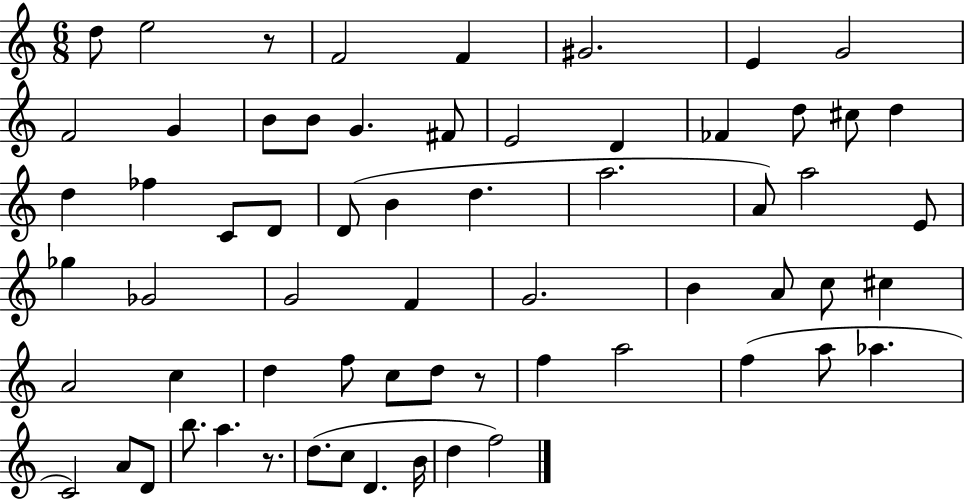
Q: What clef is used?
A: treble